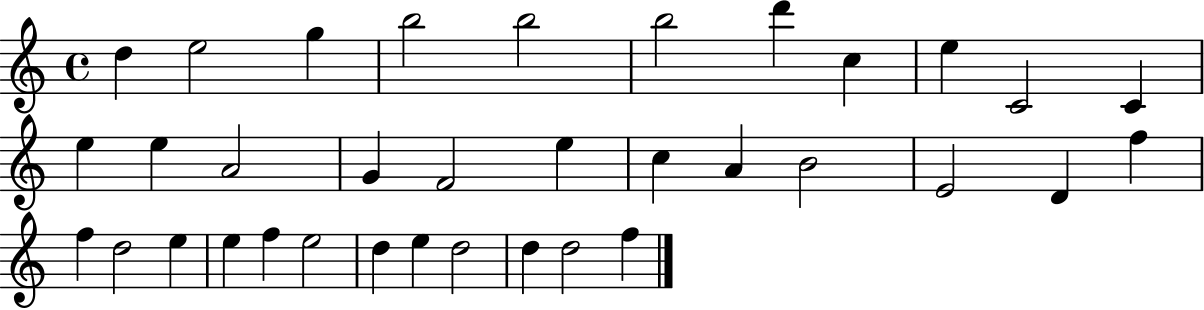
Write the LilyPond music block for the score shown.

{
  \clef treble
  \time 4/4
  \defaultTimeSignature
  \key c \major
  d''4 e''2 g''4 | b''2 b''2 | b''2 d'''4 c''4 | e''4 c'2 c'4 | \break e''4 e''4 a'2 | g'4 f'2 e''4 | c''4 a'4 b'2 | e'2 d'4 f''4 | \break f''4 d''2 e''4 | e''4 f''4 e''2 | d''4 e''4 d''2 | d''4 d''2 f''4 | \break \bar "|."
}